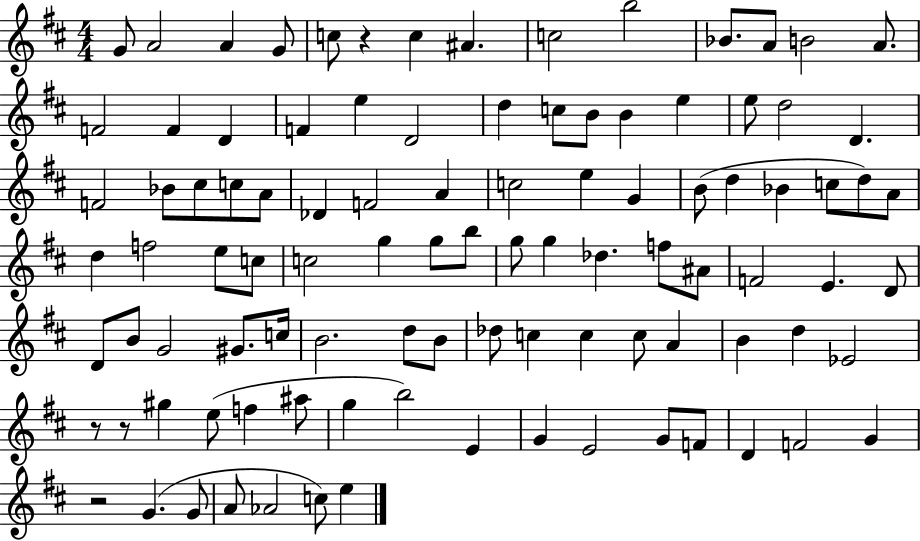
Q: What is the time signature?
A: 4/4